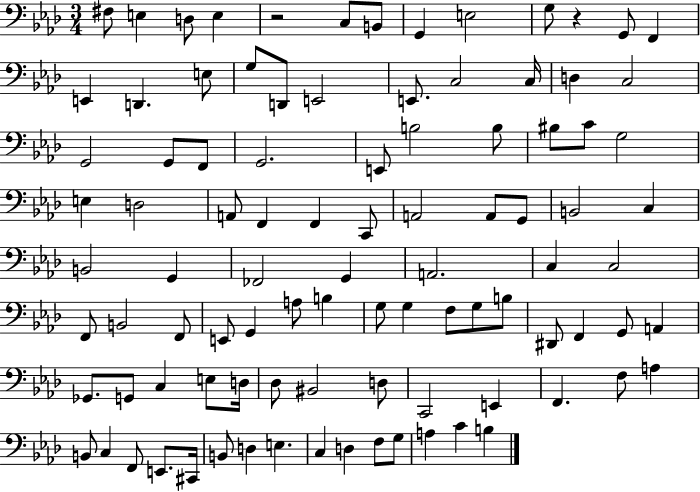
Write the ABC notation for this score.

X:1
T:
M:3/4
L:1/8
K:Ab clef=bass
^F, =E,2 =D, =E,2 | z4 C, =B,, | G,,2 =E,4 | G, z2 G,, F,,2 |
=E,,2 =D,,3 =E, | G, =D,, =E,,4 | =E,,3/2 C,4 C,/2 | =D,2 C,4 |
G,,4 G,, F,, | G,,6 | =E,, =B,4 =B, | ^B, C G,4 |
=E,2 =D,4 | =A,, F,,2 F,,2 C,, | =A,,4 =A,, G,, | =B,,4 C,2 |
=B,,4 G,,2 | _F,,4 G,,2 | =A,,6 | C,2 C,4 |
F,, =B,,4 F,, | =E,, G,,2 =A, =B,2 | G, G,2 F, G, =B, | ^D,, F,,2 G,, =A,,2 |
_G,,3/2 =G,, C,2 =E, =D,/2 | D, ^B,,4 =D, | C,,4 =E,,2 | F,,3 F, =A,2 |
=B,, C,2 F,, =E,,3/2 ^C,,/2 | =B,, =D,2 =E,3 | C,2 =D,2 F, G, | =A,2 C2 =B,2 |]